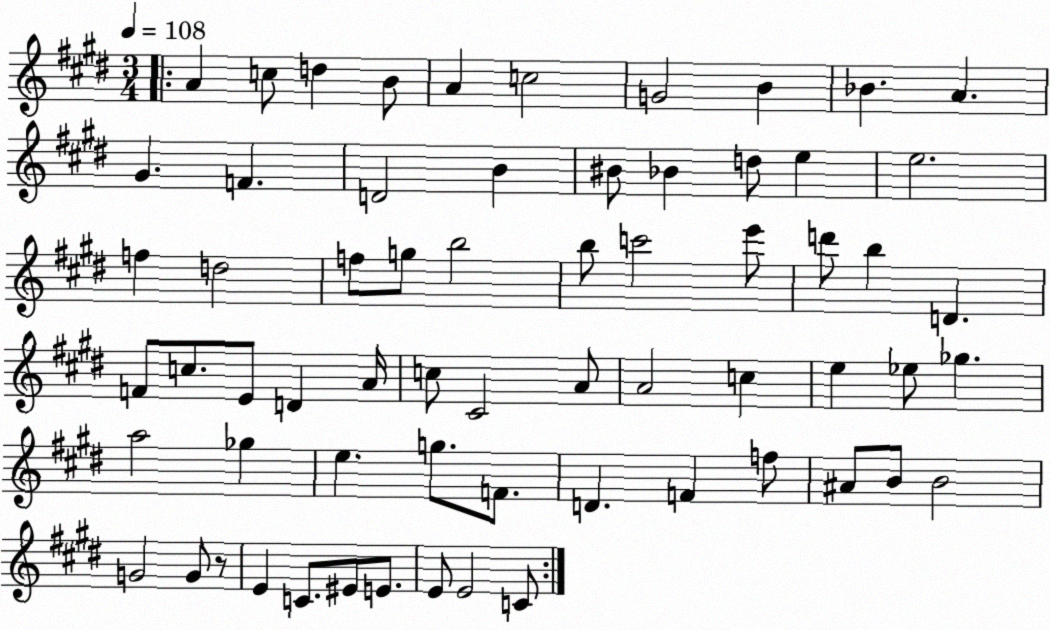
X:1
T:
M:3/4
L:1/8
Q:1/4=108
K:E
|: A2 =c =d2 B | A2 =c4 | =G4 B2 | _B3 A3 |
G3 =F3 | =D4 B2 | ^B _B2 =d e2 | e6 |
=f2 =d4 | =f =g b4 | b =c'4 e' | =d' b2 =D3 |
=F =c3/2 E =D2 A/2 | =c ^C4 A | A4 =c2 | e2 _e _g3 |
a4 _g2 | e3 =g3/2 =F3/2 | =D3 =F2 =f | ^A B B4 |
=G4 =G z | E2 =C3/2 ^E =E3/2 | E E4 =C :|